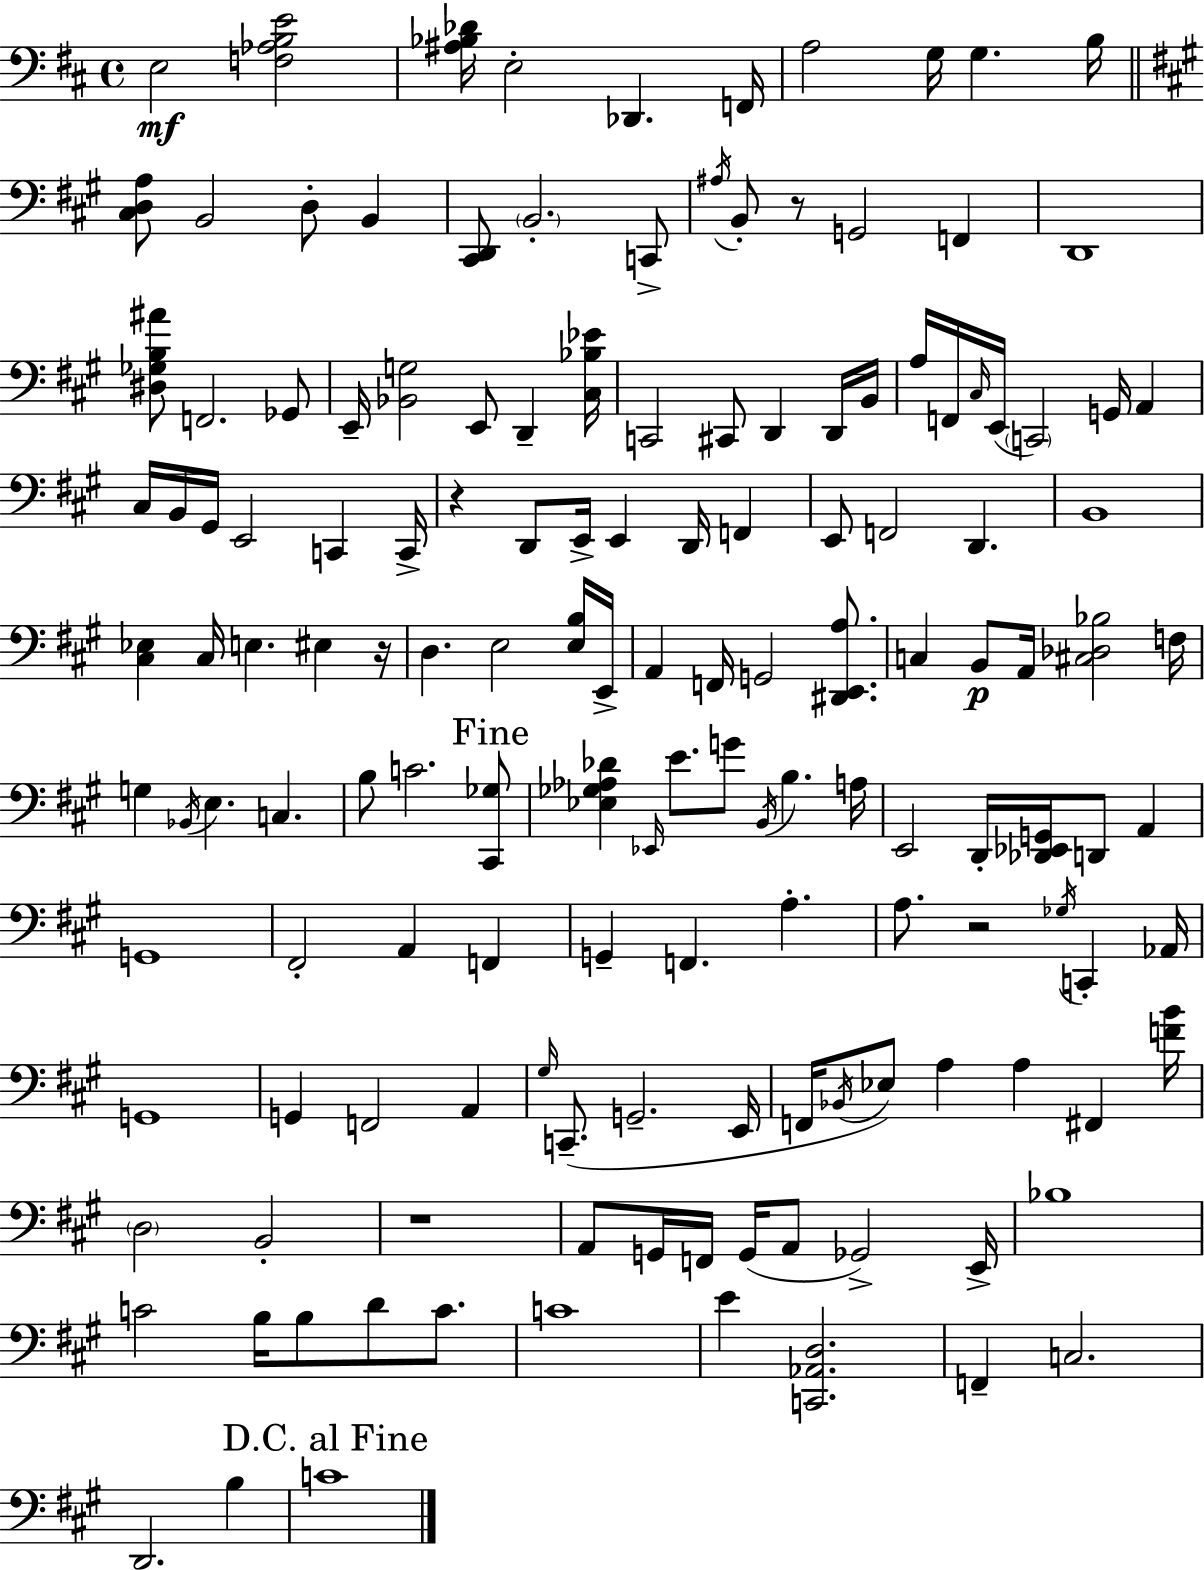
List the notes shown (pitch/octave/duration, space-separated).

E3/h [F3,Ab3,B3,E4]/h [A#3,Bb3,Db4]/s E3/h Db2/q. F2/s A3/h G3/s G3/q. B3/s [C#3,D3,A3]/e B2/h D3/e B2/q [C#2,D2]/e B2/h. C2/e {A#3/s} B2/e R/e G2/h F2/q D2/w [D#3,Gb3,B3,A#4]/e F2/h. Gb2/e E2/s [Bb2,G3]/h E2/e D2/q [C#3,Bb3,Eb4]/s C2/h C#2/e D2/q D2/s B2/s A3/s F2/s {C#3/s} E2/s C2/h G2/s A2/q C#3/s B2/s G#2/s E2/h C2/q C2/s R/q D2/e E2/s E2/q D2/s F2/q E2/e F2/h D2/q. B2/w [C#3,Eb3]/q C#3/s E3/q. E#3/q R/s D3/q. E3/h [E3,B3]/s E2/s A2/q F2/s G2/h [D#2,E2,A3]/e. C3/q B2/e A2/s [C#3,Db3,Bb3]/h F3/s G3/q {Bb2/s} E3/q. C3/q. B3/e C4/h. [C#2,Gb3]/e [Eb3,Gb3,Ab3,Db4]/q {Eb2/s} E4/e. G4/e {B2/s} B3/q. A3/s E2/h D2/s [Db2,Eb2,G2]/s D2/e A2/q G2/w F#2/h A2/q F2/q G2/q F2/q. A3/q. A3/e. R/h {Gb3/s} C2/q Ab2/s G2/w G2/q F2/h A2/q {G#3/s} C2/e. G2/h. E2/s F2/s {Bb2/s} Eb3/e A3/q A3/q F#2/q [F4,B4]/s D3/h B2/h R/w A2/e G2/s F2/s G2/s A2/e Gb2/h E2/s Bb3/w C4/h B3/s B3/e D4/e C4/e. C4/w E4/q [C2,Ab2,D3]/h. F2/q C3/h. D2/h. B3/q C4/w